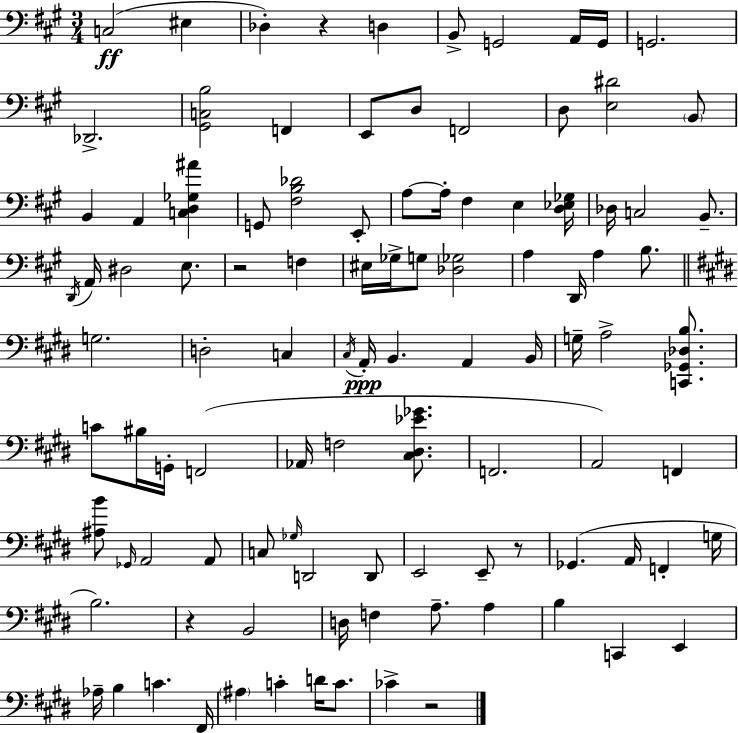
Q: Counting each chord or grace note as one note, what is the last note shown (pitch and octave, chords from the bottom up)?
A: Cb4